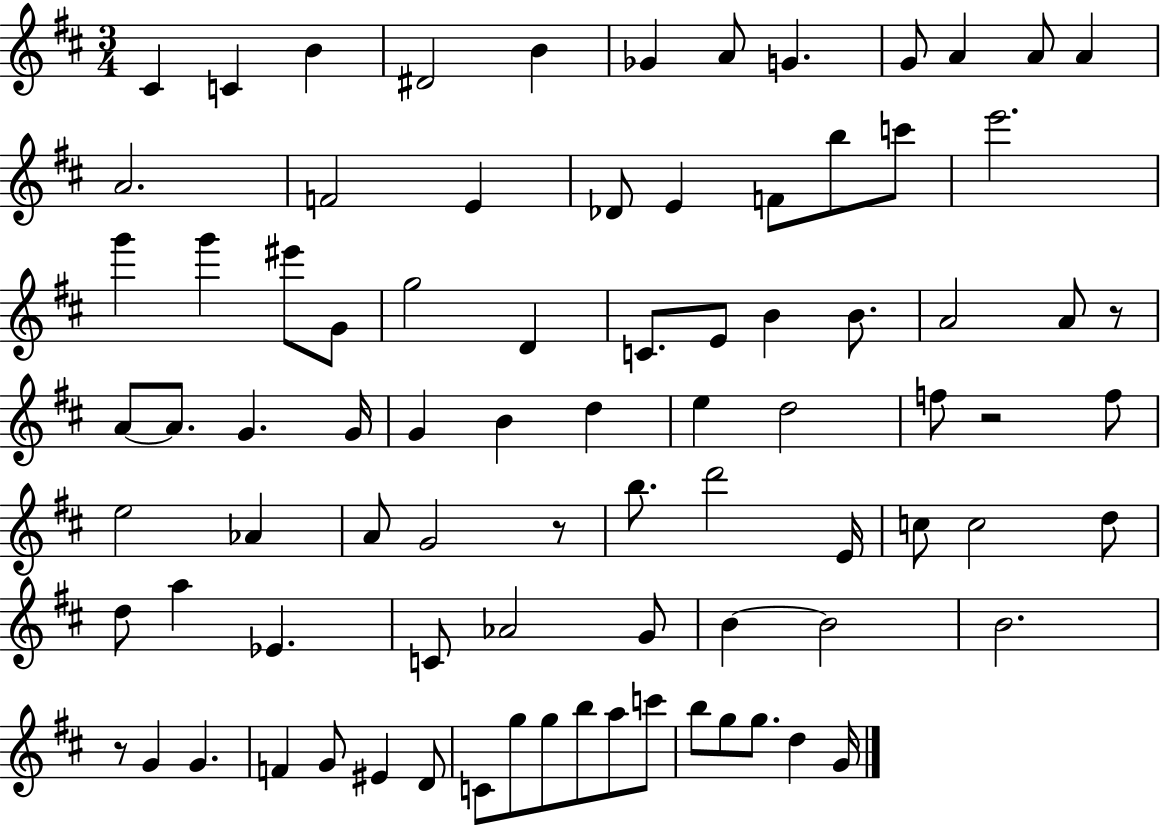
X:1
T:
M:3/4
L:1/8
K:D
C2 =C2 B2 | ^D4 B2 | _G2 A =G3 | G A2 A A2 |
A6 | =F4 E2 | _D E2 =F b =c' | e'6 |
g'2 g'2 ^e' G | g4 D2 | =C3/2 E B2 B3/2 | A4 A z |
A- A3/2 G3 G/2 | G2 B2 d2 | e2 d4 | =f z4 =f |
e4 _A2 | A G4 z | b3/2 d'4 E/2 | =c =c4 d |
d a2 _E3 | =C _A4 G | B2- B4 | B6 |
z G2 G3 | =F2 G ^E2 D | =C g g b a =c' | b g g3/2 d2 G/2 |]